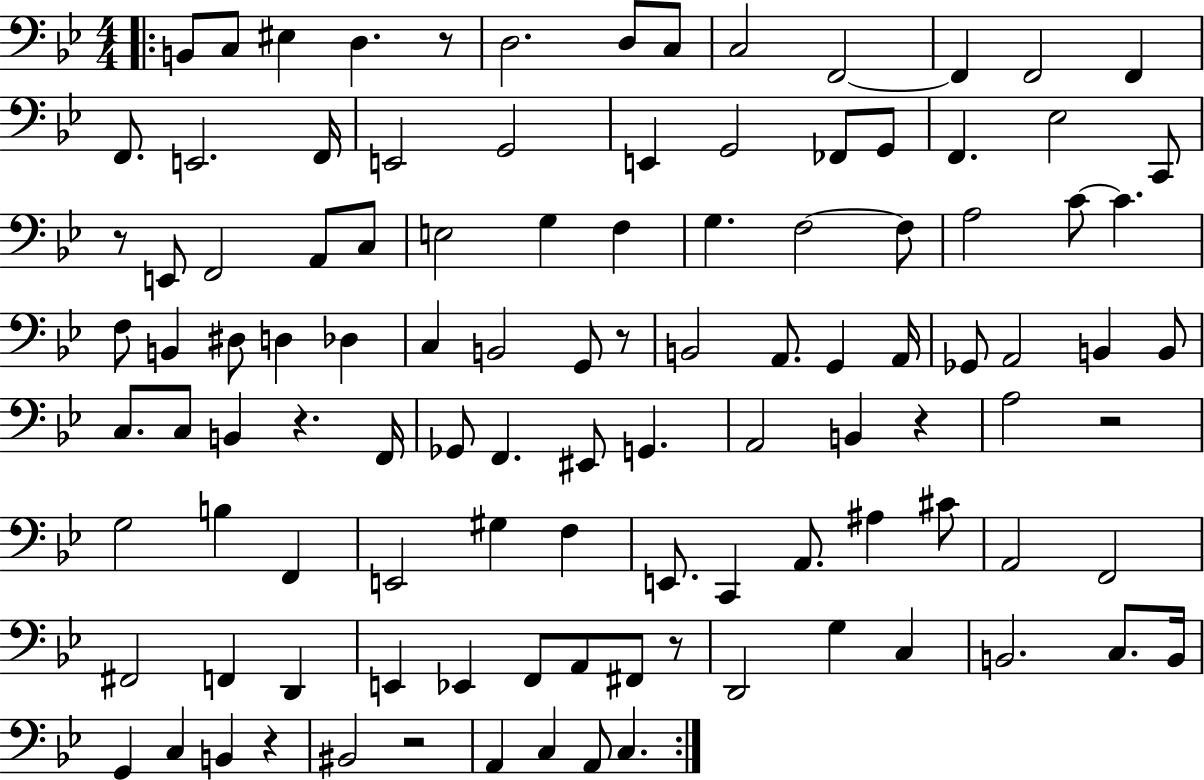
X:1
T:
M:4/4
L:1/8
K:Bb clef=bass
|: =B,, C, ^E,2 D,3 z | D,6 D, C, | C,4 F,,4- | F,,2 F,,4 F,,2 |
F,,3/2 =E,,6 F,,/2 | =E,,4 G,,4 | =E,,2 G,,4 _F,, G,, | F,,3 E,4 C,, |
z =E,, F,,4 A,, C, | =E,4 G,2 F,2 | G,3 F,4- F, | A,4 C- C3 |
F, =B,,2 ^D, =D,2 _D,2 | C,2 =B,,4 G,, z | =B,,4 A,,3/2 G,,2 A,,/2 | _G,, A,,4 =B,,2 =B,, |
C,3/2 C, =B,,2 z3 F,,/2 | _G,, F,,3 ^E,, =G,,3 | A,,4 =B,,2 z2 | A,4 z4 |
G,4 =B,2 F,,2 | =E,,4 ^G,2 F,2 | =E,,3/2 C,,2 A,,3/2 ^A,2 ^C | A,,4 F,,4 |
^F,,4 =F,,2 D,,2 | =E,,2 _E,,2 F,, A,, ^F,, z | D,,4 G,2 C,2 | =B,,6 C,3/2 =B,,/2 |
G,,2 C,2 =B,,2 z2 | ^B,,4 z4 | A,,2 C,2 A,, C,3 :|